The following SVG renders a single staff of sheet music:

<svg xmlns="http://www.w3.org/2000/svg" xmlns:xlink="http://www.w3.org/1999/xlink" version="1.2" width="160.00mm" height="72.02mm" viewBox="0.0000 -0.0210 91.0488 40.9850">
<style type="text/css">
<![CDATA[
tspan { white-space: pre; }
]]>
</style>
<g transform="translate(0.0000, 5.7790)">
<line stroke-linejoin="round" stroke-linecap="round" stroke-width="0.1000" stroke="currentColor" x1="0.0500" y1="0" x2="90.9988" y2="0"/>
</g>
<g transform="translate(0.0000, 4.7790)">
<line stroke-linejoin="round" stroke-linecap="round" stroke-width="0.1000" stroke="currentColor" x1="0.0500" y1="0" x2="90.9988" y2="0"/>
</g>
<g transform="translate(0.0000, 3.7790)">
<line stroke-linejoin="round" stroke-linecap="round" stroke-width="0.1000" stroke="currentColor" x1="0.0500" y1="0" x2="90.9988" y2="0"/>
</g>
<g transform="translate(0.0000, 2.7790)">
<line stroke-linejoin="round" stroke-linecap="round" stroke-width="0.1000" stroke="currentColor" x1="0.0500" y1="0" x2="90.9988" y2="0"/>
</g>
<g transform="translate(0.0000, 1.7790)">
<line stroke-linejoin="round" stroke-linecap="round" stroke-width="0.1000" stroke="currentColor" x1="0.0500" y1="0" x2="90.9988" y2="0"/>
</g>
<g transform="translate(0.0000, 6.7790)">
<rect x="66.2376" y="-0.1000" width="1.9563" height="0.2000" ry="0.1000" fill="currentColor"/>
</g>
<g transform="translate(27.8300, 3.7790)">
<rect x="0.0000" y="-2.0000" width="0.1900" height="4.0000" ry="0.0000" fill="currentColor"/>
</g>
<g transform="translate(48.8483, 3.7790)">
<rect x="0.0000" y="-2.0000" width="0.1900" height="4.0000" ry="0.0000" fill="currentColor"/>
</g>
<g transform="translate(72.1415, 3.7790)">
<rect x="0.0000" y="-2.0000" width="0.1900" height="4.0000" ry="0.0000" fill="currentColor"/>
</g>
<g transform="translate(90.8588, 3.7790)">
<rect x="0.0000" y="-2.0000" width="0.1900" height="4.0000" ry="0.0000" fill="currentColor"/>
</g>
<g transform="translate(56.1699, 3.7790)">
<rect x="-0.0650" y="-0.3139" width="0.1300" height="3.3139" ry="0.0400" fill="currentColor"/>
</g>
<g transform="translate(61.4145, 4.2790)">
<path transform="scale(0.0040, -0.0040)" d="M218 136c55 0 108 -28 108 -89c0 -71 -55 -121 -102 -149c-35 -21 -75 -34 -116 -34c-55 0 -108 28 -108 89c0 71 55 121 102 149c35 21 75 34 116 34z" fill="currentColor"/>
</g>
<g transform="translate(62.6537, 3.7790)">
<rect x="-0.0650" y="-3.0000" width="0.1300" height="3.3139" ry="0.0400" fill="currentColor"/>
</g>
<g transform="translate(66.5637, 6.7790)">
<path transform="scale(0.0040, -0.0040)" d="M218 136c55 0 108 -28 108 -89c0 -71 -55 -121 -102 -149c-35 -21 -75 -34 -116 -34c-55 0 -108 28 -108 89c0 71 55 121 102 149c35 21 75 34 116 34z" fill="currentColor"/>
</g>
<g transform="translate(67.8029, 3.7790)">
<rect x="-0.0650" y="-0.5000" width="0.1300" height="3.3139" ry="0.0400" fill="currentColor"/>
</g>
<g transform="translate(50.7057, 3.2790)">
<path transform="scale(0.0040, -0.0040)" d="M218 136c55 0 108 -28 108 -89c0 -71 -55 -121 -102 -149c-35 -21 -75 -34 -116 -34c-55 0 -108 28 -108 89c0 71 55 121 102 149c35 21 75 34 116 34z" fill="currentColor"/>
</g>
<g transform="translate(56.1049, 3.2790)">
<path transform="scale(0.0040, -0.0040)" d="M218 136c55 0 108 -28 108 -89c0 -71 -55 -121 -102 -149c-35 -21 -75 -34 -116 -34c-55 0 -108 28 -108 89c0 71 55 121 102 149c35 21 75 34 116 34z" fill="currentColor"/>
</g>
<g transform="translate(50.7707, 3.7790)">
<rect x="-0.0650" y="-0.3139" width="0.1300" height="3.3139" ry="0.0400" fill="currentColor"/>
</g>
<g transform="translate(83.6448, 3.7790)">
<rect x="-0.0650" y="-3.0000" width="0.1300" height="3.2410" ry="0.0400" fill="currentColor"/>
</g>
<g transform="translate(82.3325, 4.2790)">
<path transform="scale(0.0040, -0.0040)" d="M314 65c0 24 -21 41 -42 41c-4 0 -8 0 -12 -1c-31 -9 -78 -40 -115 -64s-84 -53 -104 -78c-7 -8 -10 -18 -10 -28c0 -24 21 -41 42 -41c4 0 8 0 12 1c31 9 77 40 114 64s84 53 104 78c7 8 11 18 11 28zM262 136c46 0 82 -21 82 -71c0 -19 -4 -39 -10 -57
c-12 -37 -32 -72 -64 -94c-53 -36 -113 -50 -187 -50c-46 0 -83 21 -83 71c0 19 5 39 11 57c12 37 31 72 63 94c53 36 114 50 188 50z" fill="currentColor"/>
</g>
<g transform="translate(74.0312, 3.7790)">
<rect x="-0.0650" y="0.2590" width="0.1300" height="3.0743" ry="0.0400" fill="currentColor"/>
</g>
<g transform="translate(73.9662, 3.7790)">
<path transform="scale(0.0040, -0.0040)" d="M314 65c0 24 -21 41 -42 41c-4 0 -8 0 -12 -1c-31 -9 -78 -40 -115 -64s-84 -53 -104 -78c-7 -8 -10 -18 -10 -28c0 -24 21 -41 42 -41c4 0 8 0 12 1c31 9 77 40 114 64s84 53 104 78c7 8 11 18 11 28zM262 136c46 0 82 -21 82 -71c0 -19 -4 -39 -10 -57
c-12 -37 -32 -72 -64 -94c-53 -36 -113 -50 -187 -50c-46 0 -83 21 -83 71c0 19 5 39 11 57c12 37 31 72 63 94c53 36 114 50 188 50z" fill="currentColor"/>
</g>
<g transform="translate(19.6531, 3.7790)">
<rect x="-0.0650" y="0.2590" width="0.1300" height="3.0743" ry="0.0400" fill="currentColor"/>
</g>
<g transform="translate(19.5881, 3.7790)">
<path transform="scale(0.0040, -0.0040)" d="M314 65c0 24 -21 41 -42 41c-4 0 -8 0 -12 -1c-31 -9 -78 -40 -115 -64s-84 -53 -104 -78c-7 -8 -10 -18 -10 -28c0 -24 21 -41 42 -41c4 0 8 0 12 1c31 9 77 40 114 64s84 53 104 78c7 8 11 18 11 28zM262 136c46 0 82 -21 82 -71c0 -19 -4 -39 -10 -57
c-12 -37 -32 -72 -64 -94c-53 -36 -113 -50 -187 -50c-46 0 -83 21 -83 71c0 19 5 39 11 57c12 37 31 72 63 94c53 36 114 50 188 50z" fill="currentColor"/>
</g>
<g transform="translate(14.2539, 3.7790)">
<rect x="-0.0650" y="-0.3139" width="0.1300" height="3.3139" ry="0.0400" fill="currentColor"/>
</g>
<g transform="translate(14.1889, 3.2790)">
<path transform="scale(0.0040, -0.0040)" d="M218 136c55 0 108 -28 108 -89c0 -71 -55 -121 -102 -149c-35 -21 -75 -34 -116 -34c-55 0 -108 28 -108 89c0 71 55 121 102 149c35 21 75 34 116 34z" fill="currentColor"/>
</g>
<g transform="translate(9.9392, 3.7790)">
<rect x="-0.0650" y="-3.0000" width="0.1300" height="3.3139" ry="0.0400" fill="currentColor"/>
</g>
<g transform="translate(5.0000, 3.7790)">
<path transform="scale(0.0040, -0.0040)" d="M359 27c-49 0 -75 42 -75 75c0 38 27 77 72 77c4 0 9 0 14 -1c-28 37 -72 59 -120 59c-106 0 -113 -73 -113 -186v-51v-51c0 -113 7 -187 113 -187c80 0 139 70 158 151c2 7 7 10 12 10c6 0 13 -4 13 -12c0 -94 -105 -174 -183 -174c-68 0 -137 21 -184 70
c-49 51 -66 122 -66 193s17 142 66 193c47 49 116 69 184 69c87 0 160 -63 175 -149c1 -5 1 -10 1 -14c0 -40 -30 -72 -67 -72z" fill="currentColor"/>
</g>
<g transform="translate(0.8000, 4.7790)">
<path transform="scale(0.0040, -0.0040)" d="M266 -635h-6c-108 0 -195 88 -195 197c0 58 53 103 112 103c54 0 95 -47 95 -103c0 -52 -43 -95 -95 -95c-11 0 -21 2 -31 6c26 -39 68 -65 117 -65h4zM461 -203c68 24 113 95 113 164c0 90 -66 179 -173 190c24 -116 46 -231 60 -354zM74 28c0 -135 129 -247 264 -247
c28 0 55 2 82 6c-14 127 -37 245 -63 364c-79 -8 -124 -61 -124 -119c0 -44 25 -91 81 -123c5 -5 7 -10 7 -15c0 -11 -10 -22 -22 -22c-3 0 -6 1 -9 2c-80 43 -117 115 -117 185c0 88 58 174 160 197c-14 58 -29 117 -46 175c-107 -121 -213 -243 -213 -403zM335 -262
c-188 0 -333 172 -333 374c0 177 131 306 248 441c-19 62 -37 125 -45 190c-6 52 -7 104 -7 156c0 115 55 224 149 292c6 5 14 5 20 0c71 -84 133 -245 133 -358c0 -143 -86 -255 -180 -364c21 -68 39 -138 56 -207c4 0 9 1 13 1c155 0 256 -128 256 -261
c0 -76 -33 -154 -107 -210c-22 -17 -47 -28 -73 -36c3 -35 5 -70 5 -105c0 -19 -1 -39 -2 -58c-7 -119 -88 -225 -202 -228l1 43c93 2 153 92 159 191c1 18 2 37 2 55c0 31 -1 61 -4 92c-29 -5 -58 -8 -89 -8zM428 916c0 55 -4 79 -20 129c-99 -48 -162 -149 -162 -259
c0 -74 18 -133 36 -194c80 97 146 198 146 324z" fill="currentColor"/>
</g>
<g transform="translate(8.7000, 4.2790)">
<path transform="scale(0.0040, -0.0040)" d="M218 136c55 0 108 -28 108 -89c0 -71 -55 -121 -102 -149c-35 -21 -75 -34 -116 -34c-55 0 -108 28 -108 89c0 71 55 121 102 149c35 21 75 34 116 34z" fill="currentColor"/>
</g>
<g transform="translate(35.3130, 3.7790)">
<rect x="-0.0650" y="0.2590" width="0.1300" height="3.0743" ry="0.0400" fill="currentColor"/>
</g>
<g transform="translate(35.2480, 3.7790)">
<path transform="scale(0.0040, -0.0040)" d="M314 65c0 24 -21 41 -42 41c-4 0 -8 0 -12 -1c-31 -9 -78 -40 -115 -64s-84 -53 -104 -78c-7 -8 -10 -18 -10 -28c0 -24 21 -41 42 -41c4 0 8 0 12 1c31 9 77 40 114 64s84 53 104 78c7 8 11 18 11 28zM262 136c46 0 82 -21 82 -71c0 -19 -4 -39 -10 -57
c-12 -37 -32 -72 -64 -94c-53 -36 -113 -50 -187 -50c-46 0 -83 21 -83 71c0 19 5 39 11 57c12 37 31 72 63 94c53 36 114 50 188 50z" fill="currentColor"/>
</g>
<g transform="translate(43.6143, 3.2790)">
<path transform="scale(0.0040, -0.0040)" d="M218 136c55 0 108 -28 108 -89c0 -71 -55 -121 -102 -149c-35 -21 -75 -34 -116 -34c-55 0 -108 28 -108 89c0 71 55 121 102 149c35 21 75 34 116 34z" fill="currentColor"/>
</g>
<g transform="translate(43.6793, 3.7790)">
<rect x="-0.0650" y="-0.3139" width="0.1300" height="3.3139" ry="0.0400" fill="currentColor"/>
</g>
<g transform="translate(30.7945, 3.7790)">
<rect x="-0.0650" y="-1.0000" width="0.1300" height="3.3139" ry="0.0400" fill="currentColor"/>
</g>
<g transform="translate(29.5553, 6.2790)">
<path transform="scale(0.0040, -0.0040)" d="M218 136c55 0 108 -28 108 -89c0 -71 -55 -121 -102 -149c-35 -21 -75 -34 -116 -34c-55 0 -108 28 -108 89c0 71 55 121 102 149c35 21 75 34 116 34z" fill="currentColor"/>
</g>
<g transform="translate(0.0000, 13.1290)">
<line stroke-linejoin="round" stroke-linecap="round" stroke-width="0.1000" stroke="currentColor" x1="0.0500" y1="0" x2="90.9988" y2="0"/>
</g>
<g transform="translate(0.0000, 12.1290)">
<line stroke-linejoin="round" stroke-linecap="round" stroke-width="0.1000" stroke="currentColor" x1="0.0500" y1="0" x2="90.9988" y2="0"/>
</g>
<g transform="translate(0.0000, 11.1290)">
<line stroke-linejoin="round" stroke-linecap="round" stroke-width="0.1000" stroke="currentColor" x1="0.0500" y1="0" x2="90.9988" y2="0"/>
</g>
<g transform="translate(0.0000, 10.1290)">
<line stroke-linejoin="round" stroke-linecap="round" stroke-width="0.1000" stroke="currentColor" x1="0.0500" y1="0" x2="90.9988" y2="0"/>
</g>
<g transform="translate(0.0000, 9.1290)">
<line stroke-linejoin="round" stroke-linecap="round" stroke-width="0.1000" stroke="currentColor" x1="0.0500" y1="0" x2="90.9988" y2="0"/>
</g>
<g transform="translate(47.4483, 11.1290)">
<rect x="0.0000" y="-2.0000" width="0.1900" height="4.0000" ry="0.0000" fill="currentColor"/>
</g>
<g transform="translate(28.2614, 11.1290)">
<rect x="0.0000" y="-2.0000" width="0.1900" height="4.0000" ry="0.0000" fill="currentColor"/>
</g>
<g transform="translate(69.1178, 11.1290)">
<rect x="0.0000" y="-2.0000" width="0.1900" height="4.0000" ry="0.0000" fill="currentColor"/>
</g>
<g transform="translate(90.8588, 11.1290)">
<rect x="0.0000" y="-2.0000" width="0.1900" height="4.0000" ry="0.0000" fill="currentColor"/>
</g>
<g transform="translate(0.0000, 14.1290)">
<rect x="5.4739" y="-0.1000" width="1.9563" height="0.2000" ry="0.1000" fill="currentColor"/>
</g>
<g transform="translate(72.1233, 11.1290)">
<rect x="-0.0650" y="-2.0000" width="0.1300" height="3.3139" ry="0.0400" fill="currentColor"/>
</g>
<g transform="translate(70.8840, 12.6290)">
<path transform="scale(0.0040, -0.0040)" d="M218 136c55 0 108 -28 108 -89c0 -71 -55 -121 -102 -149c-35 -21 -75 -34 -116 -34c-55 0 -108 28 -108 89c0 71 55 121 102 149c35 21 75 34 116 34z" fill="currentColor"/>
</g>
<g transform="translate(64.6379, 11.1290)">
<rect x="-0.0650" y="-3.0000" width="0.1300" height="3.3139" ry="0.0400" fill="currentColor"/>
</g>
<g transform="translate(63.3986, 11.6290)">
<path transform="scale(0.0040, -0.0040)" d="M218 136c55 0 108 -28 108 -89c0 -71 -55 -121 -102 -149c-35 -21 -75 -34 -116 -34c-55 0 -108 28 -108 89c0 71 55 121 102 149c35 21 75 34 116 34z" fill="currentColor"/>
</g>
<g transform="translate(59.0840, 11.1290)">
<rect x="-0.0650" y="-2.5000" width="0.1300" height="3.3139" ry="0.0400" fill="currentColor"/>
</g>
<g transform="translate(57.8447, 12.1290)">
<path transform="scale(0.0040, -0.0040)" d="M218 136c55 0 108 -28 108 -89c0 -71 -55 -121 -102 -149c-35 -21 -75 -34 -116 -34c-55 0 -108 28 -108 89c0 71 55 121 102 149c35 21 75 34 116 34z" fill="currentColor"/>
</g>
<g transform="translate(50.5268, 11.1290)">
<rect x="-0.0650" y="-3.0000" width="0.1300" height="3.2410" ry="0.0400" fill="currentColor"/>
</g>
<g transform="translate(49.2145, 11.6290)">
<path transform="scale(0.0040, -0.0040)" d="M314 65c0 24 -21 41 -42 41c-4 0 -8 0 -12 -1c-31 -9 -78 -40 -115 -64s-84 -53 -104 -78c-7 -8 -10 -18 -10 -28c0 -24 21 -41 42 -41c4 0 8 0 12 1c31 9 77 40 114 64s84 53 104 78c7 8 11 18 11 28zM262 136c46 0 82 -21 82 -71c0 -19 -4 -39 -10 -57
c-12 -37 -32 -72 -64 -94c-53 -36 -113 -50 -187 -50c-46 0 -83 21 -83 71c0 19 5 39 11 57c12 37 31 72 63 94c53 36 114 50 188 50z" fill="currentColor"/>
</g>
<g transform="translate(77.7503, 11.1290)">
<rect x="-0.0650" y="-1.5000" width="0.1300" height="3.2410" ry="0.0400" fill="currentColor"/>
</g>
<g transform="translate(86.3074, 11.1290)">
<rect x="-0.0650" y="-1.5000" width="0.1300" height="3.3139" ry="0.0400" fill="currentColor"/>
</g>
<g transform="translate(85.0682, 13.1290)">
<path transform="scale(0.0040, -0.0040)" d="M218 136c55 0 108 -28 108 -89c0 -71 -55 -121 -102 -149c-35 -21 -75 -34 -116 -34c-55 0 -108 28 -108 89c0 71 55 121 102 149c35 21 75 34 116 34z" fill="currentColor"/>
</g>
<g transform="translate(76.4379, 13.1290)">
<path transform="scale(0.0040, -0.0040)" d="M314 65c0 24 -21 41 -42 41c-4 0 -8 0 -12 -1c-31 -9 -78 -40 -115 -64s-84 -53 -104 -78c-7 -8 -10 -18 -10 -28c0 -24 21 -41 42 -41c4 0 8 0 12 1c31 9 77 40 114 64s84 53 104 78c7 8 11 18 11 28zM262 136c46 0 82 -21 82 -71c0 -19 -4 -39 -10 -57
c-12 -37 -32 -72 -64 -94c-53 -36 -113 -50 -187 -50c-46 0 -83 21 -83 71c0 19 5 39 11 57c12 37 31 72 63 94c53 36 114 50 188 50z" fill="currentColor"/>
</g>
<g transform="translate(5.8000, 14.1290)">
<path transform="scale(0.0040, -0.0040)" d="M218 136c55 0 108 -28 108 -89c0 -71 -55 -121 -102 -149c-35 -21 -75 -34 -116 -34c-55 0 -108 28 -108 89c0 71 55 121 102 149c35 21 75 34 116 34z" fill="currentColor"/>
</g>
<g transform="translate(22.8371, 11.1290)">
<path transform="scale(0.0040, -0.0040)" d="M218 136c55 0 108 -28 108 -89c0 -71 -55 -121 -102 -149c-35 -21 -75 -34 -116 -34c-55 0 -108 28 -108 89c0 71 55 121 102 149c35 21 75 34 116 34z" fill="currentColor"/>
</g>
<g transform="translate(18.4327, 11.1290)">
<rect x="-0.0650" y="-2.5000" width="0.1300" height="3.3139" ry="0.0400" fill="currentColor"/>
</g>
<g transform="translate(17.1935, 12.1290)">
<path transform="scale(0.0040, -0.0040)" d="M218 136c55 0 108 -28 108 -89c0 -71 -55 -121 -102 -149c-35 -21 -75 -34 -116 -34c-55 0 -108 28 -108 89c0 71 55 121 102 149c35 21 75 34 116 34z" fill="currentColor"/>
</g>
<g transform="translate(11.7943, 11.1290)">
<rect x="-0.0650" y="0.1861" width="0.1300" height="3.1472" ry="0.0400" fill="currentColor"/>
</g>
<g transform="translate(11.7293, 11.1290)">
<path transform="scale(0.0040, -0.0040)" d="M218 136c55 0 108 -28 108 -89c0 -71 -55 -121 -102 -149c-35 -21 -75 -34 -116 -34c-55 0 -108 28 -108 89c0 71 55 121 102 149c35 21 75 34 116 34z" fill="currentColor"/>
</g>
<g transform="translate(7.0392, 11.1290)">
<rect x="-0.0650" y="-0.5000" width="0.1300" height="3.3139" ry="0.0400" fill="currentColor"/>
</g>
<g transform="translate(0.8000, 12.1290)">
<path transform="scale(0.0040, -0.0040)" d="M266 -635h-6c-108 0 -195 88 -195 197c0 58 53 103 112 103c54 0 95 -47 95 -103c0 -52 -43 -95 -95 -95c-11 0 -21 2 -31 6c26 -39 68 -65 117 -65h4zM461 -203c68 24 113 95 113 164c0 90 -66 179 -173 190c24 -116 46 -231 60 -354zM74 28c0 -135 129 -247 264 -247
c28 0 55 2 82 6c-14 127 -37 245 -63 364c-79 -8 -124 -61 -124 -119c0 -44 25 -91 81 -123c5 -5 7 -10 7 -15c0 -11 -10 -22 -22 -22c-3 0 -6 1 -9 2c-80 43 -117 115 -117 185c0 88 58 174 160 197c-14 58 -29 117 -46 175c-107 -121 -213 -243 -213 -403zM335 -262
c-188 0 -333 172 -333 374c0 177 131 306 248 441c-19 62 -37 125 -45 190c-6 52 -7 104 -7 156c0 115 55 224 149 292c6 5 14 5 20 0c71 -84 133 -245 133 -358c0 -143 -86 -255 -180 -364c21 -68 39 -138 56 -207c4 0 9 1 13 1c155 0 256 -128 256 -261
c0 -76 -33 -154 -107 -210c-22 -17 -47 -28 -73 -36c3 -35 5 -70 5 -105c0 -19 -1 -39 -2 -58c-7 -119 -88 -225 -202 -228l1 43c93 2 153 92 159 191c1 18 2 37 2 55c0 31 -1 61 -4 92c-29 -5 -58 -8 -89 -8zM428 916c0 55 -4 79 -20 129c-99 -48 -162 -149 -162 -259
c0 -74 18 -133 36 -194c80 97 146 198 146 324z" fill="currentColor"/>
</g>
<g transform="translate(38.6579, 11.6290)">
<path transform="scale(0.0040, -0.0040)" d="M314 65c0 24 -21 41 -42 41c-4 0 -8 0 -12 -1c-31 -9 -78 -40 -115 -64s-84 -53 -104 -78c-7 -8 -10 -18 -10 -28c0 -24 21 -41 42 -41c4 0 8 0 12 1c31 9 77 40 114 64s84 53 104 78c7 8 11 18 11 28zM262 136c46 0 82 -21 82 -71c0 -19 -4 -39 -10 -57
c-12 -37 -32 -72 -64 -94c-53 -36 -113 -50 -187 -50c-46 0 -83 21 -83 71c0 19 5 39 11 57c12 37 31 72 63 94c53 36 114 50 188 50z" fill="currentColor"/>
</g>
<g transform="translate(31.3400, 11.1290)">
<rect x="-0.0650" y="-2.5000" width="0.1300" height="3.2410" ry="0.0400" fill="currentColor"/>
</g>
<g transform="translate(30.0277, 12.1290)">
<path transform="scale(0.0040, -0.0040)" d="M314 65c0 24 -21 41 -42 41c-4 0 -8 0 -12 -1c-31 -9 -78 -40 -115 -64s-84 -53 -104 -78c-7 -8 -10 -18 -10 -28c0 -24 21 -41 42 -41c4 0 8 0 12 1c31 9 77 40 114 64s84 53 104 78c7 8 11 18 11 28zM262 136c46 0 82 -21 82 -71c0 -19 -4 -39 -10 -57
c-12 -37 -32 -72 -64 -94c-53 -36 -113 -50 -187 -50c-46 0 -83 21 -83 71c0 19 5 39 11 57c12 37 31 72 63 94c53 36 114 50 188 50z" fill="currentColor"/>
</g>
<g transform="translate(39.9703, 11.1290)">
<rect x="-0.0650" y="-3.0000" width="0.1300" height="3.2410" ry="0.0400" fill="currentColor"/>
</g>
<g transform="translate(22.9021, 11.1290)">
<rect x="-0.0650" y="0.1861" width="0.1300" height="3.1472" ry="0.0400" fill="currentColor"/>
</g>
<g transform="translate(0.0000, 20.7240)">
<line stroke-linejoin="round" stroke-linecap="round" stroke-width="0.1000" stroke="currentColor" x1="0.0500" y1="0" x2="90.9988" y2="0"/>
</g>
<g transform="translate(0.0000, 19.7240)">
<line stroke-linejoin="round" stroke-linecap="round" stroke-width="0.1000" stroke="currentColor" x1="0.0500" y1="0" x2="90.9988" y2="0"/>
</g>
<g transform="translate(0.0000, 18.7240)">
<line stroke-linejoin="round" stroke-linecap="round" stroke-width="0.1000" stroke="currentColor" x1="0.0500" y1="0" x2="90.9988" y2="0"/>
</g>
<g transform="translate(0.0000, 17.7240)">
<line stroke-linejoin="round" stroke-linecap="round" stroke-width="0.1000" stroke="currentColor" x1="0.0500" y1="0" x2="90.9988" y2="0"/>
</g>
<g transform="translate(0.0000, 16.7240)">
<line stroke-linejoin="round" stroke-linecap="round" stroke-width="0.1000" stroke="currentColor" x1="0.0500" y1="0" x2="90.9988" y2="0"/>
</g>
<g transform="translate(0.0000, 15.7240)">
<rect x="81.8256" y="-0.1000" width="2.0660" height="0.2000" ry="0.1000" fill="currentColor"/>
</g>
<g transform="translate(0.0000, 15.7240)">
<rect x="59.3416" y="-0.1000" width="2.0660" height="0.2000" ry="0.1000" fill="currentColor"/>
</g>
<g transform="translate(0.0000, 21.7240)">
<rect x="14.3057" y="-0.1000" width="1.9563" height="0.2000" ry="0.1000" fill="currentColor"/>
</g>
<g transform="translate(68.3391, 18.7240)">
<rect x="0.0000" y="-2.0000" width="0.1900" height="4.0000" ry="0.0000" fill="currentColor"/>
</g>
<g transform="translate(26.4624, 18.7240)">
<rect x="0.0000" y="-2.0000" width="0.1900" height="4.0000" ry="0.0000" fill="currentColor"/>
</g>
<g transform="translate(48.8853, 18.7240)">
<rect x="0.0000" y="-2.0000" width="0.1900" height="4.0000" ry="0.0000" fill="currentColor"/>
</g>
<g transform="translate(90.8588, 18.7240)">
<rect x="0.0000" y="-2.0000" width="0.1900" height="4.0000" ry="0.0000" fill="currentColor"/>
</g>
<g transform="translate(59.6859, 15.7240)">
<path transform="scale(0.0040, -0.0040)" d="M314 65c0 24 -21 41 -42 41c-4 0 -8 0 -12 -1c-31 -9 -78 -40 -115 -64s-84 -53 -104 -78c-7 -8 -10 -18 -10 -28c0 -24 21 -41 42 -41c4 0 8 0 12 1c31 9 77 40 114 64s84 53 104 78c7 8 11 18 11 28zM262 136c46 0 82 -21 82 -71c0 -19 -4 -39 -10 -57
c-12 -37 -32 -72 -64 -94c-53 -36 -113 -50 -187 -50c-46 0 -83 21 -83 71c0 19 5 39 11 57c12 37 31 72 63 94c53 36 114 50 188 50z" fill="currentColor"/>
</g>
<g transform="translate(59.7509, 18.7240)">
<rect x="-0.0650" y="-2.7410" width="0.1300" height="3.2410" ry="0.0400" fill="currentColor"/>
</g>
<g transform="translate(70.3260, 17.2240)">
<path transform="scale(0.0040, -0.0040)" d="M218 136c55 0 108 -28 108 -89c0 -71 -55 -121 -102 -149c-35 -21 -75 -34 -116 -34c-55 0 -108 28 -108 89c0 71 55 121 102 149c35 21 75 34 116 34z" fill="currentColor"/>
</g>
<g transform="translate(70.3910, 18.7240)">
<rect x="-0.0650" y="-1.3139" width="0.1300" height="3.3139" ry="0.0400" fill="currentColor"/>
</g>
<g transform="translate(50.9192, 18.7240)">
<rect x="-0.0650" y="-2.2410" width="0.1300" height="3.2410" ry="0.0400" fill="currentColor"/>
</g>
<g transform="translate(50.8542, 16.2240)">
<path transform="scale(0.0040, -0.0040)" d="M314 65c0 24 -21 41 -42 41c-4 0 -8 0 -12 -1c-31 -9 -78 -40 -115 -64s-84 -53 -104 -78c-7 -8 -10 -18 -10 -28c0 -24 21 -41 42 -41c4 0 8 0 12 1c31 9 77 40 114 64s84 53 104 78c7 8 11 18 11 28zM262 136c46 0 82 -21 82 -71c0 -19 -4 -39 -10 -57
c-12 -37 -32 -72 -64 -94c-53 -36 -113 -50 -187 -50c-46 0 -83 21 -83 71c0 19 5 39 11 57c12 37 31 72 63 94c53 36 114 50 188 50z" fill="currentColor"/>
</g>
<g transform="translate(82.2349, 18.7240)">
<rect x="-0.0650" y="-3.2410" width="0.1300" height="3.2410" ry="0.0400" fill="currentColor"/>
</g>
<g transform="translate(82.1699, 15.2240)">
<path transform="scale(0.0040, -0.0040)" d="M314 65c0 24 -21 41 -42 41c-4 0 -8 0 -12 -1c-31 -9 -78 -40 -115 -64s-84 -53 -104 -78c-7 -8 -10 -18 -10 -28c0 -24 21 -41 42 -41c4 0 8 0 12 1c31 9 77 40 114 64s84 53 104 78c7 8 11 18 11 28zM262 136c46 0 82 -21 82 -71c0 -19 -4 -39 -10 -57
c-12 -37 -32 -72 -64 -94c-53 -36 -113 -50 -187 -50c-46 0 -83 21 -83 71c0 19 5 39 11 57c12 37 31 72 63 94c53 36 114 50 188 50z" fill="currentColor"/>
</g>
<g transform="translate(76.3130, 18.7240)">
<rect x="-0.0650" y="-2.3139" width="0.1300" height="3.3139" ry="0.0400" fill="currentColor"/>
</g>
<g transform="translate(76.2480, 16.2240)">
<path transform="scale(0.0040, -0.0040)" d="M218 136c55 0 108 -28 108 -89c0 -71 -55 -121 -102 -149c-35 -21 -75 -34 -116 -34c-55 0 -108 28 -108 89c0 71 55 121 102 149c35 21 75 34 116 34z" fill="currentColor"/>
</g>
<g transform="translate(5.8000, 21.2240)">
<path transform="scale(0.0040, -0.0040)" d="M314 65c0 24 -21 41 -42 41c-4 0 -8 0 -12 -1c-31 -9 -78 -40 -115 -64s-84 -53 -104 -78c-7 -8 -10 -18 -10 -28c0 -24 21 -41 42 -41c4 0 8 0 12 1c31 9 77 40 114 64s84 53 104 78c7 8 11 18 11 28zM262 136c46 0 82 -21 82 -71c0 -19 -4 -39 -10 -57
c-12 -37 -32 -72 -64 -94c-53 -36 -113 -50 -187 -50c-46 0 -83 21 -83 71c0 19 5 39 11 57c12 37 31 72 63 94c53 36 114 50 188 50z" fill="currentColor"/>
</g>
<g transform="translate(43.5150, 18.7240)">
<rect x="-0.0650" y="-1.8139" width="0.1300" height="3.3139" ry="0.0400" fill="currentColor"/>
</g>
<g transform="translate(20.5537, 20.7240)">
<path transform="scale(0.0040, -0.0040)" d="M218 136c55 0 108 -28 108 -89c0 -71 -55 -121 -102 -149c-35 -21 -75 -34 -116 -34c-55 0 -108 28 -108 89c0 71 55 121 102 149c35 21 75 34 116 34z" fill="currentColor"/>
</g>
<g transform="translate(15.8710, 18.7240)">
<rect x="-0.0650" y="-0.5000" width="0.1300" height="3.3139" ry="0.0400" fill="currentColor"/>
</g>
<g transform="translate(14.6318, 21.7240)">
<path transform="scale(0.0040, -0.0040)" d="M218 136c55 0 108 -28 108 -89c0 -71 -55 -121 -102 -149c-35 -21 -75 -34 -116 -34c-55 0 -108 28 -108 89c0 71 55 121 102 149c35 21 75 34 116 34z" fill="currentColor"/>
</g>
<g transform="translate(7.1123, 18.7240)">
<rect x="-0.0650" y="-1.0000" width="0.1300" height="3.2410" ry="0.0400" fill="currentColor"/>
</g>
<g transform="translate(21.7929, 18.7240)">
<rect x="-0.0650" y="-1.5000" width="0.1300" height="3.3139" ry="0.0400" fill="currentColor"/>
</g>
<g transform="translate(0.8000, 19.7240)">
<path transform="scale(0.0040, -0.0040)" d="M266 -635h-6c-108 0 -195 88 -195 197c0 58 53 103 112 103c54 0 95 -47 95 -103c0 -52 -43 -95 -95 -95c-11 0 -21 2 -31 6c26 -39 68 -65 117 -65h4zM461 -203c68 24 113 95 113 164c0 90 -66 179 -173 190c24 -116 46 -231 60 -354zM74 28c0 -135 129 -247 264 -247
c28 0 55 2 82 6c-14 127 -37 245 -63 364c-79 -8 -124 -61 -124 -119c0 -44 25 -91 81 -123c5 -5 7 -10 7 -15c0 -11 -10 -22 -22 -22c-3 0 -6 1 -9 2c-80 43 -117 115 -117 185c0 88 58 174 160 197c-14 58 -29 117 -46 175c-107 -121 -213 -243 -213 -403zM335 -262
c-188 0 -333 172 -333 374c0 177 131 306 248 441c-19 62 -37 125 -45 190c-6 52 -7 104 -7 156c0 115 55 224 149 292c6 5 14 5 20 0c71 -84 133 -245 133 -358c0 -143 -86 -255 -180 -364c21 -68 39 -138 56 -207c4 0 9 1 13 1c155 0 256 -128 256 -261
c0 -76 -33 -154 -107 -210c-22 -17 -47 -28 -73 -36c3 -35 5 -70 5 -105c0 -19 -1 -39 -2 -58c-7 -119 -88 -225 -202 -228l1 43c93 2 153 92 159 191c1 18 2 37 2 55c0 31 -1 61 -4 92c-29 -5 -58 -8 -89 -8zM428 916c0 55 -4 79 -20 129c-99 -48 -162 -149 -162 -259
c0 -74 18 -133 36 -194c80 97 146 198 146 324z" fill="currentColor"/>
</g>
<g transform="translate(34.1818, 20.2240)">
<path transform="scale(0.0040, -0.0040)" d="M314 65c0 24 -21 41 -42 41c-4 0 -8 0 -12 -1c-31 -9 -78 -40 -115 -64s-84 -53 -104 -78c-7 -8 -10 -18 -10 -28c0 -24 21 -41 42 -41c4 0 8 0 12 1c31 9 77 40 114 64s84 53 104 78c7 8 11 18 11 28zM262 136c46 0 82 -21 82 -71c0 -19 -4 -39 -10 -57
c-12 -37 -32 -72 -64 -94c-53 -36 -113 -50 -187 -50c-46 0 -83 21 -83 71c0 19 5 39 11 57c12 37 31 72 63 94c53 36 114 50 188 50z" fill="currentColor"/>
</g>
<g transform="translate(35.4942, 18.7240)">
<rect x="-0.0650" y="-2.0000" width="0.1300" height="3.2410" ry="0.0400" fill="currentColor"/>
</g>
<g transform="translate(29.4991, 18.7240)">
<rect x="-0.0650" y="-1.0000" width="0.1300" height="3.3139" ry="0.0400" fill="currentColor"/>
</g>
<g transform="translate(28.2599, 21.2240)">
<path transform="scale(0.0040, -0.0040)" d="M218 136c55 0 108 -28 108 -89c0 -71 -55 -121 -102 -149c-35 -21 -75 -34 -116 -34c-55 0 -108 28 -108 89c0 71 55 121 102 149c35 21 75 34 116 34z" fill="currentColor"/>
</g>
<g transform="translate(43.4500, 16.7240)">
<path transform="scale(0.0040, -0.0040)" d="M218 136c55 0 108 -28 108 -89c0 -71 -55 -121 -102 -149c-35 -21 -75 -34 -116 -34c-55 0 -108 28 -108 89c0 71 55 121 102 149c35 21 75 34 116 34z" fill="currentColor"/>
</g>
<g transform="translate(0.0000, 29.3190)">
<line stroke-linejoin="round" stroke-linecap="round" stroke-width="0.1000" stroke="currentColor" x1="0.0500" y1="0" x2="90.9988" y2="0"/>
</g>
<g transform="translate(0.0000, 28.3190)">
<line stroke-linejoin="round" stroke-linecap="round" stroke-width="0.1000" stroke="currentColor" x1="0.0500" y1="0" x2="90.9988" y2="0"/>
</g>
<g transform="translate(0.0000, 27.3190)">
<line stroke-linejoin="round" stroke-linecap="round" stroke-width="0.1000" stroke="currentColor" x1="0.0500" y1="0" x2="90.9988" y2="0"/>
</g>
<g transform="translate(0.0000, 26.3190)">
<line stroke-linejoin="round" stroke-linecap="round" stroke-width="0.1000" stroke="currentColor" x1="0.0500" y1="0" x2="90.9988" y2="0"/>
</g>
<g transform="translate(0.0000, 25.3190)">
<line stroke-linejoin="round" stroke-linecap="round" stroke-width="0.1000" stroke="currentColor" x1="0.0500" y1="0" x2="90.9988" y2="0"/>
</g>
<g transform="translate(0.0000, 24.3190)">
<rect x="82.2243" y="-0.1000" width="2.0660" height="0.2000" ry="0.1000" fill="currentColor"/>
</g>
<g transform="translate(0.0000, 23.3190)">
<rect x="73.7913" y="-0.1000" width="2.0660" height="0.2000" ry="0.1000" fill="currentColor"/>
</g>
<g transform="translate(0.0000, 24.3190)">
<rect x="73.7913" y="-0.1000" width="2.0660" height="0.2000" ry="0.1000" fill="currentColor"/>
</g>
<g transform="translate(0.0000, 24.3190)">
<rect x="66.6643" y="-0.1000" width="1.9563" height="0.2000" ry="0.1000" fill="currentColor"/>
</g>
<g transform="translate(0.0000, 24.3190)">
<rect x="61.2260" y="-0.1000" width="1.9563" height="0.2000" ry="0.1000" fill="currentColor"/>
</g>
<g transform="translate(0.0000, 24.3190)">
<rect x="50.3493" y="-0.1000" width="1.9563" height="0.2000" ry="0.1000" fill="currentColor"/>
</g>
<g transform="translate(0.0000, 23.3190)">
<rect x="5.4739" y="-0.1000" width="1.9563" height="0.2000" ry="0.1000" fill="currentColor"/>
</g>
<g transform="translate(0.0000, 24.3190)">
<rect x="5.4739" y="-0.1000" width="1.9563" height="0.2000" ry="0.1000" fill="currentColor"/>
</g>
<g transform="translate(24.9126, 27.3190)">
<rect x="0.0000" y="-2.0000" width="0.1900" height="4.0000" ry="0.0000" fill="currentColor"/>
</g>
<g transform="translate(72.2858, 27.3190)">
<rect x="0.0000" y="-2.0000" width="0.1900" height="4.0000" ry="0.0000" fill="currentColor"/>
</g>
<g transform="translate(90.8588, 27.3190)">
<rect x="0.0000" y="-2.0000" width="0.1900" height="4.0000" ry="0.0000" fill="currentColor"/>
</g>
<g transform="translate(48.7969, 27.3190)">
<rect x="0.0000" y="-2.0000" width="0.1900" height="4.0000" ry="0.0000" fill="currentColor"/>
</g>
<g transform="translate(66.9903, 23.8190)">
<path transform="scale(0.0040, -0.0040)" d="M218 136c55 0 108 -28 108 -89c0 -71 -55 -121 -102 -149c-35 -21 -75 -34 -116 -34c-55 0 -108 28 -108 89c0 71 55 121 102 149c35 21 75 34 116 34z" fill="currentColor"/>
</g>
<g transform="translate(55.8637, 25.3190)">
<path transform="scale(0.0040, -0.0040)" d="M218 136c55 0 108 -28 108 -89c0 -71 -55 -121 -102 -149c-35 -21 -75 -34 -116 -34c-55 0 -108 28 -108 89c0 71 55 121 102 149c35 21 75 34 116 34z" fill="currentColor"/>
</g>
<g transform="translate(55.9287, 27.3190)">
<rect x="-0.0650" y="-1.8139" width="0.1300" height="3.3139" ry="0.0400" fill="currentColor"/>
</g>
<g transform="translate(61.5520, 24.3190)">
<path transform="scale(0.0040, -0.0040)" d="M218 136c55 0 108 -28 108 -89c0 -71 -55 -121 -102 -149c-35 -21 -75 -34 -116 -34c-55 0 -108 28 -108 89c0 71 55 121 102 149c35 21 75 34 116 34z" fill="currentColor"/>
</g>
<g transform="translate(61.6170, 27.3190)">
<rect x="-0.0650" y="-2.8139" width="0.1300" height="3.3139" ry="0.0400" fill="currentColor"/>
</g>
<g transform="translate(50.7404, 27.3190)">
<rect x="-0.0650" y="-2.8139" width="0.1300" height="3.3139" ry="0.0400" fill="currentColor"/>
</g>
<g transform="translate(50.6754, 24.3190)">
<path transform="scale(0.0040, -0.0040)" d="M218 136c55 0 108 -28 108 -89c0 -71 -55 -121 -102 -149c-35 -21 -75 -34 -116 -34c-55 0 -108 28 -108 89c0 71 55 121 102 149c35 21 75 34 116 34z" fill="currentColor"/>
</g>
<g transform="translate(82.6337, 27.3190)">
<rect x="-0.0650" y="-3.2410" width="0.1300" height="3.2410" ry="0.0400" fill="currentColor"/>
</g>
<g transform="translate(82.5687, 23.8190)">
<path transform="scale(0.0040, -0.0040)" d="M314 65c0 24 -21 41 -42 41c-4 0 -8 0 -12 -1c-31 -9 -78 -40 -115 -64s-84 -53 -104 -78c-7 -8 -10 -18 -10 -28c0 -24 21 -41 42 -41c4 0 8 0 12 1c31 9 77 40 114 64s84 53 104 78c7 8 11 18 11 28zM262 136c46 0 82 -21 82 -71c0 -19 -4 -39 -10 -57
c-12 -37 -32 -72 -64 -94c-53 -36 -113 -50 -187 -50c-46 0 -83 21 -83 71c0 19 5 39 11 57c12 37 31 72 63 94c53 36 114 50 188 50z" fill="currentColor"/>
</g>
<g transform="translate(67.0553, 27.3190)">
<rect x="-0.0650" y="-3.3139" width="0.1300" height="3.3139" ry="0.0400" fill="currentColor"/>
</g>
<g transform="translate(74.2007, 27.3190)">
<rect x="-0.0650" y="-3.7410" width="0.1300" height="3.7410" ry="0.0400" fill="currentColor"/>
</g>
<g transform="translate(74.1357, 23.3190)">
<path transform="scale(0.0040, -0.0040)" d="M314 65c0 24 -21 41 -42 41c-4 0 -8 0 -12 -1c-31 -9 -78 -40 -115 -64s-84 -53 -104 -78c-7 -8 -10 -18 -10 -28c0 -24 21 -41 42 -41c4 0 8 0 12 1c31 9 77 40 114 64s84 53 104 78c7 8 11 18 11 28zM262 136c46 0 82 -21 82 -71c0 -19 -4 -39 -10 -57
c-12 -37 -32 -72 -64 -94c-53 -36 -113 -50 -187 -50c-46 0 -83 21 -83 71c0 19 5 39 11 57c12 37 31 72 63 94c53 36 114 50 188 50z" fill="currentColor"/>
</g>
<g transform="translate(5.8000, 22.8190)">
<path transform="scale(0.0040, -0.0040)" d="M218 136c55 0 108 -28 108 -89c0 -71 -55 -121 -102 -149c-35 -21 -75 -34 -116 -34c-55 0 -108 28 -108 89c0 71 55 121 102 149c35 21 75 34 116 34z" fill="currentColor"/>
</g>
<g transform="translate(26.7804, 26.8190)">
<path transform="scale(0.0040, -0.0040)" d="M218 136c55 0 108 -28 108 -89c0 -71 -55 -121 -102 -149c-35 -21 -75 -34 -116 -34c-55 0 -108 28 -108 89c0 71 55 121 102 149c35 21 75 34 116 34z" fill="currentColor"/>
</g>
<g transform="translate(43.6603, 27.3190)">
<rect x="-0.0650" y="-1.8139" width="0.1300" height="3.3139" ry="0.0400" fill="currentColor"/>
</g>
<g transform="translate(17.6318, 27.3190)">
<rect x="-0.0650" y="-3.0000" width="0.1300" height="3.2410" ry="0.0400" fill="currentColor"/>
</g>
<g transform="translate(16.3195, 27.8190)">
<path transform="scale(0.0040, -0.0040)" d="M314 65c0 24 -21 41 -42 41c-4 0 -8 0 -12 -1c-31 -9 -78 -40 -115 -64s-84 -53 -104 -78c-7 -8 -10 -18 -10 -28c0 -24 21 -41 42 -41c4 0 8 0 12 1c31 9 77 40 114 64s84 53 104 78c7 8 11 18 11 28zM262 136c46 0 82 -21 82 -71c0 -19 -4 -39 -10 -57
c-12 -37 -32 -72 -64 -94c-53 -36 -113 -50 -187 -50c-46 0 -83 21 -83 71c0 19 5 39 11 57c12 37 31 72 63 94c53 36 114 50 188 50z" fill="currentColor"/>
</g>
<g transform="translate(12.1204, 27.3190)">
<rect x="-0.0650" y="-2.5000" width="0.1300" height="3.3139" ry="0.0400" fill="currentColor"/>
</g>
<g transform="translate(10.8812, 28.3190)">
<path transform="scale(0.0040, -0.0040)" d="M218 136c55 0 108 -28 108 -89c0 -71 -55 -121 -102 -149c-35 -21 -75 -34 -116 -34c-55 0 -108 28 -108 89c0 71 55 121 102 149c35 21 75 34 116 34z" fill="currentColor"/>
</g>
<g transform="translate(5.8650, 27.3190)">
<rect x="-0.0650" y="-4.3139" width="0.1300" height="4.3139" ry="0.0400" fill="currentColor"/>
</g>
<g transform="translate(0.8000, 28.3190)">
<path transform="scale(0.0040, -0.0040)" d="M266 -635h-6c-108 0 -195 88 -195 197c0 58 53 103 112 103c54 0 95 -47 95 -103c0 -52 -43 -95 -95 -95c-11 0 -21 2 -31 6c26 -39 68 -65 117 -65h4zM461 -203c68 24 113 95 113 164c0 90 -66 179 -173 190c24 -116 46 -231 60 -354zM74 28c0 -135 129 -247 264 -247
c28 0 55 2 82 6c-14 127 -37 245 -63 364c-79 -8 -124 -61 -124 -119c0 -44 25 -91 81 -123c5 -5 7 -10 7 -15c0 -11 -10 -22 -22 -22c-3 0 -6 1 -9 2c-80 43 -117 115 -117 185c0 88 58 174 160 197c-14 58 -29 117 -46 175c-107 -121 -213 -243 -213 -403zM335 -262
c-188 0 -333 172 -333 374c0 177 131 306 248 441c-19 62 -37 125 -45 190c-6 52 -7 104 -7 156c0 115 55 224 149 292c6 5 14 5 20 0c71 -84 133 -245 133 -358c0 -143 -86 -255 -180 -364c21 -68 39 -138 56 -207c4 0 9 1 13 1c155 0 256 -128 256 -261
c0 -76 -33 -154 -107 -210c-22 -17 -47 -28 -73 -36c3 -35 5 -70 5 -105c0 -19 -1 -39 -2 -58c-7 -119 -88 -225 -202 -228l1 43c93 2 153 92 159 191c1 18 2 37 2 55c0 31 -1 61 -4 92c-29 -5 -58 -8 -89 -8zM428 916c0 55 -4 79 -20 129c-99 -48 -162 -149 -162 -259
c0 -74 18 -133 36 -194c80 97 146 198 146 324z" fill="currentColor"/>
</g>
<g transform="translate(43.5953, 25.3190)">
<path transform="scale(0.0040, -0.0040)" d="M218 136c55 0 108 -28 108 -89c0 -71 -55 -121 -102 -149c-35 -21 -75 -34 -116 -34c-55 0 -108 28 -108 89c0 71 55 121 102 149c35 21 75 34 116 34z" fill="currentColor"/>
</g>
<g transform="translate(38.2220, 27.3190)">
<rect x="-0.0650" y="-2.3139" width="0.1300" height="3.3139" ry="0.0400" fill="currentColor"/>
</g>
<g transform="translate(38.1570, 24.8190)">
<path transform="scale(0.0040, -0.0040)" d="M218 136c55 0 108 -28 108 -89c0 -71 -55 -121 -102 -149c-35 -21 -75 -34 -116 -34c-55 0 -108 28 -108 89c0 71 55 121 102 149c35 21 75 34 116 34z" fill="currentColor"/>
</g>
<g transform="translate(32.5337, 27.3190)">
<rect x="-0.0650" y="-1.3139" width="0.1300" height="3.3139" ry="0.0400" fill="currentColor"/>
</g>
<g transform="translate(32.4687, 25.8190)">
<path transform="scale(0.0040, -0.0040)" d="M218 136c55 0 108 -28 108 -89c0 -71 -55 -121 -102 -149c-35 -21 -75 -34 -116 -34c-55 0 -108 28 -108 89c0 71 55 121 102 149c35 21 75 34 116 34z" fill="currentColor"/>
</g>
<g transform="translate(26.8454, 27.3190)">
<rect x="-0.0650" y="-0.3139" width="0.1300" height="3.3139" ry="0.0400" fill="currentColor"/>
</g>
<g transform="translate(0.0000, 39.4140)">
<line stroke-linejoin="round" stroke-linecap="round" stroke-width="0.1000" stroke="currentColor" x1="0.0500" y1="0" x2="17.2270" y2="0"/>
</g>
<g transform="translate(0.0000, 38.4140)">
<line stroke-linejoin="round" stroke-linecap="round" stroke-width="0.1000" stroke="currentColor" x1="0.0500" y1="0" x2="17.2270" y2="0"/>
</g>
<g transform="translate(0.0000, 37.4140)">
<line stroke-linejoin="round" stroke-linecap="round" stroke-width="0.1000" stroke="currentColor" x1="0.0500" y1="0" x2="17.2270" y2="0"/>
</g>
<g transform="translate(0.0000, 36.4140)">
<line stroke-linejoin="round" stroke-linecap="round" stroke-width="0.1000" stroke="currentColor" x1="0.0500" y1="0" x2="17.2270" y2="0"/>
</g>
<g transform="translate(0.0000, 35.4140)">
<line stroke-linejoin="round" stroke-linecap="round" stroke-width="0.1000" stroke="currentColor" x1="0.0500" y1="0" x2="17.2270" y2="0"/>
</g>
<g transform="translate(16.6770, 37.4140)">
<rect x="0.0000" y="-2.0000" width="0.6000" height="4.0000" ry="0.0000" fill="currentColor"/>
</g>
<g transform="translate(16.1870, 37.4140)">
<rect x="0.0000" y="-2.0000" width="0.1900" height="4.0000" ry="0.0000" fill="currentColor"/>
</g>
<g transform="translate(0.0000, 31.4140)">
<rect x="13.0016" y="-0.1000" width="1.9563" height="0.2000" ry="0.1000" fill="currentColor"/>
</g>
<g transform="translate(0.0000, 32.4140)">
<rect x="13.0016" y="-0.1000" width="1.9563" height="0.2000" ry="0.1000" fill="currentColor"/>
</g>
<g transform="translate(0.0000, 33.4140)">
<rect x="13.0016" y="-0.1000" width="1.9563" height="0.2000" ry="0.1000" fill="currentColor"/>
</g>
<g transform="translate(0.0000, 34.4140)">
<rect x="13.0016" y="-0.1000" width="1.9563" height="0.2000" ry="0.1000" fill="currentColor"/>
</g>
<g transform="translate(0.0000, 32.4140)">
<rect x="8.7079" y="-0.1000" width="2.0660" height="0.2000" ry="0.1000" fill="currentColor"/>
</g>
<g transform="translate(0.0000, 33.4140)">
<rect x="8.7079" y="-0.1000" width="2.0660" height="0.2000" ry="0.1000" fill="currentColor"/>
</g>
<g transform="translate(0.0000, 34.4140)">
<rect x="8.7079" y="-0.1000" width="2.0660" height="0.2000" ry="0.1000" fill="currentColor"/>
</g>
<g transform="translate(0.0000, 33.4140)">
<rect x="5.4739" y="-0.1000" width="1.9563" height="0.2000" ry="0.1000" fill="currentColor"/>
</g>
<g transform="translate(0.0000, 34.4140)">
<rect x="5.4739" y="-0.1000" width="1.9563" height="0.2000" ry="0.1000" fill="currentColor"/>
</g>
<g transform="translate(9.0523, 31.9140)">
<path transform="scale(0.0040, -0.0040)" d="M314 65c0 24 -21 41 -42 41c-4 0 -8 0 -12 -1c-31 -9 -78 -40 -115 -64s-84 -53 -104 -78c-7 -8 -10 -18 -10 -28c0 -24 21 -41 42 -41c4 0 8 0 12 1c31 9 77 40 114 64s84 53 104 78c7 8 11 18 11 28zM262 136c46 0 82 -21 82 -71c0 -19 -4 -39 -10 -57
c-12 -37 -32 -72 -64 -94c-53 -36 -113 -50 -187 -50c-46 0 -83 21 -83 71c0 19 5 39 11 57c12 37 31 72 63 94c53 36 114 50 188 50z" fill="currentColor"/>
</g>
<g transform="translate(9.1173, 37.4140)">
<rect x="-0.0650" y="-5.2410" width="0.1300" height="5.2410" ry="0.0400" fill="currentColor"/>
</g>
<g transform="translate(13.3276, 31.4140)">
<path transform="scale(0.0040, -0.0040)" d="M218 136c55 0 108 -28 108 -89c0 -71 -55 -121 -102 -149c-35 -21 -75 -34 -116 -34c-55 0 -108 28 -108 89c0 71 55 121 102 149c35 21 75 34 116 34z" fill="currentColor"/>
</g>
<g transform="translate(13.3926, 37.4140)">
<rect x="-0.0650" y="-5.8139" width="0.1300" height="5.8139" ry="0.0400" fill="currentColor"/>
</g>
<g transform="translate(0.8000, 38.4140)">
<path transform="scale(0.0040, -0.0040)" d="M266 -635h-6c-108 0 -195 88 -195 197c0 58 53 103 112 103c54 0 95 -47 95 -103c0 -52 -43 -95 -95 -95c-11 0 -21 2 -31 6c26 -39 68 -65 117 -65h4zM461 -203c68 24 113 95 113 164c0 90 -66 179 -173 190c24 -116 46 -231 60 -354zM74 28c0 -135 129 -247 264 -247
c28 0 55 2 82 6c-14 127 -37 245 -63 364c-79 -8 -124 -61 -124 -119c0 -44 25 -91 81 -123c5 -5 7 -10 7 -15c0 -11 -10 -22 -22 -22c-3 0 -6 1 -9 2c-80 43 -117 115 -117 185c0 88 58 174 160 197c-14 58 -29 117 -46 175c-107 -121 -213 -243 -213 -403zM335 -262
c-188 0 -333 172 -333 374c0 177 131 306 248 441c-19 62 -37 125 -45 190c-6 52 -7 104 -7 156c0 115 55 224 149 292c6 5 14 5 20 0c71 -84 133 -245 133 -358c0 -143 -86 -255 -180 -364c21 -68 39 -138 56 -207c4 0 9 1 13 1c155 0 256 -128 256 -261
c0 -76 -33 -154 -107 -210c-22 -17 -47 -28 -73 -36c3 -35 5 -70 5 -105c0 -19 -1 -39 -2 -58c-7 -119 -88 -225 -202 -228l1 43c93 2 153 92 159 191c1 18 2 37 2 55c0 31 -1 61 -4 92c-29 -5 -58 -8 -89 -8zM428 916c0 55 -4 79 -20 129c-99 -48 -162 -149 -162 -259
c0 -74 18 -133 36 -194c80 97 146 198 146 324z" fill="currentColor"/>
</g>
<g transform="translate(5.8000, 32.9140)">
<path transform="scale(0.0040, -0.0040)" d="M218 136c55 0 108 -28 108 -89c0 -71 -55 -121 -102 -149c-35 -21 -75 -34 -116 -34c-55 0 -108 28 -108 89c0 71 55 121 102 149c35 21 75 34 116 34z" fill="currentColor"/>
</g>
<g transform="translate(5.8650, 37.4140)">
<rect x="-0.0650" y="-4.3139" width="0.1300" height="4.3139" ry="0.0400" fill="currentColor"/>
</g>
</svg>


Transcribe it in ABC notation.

X:1
T:
M:C
L:1/8
K:C
A2 c2 B4 | D2 B4 c2 | c2 c2 A2 C2 | B4 A4 |
C2 B2 G2 B2 | G4 A4 | A4 G2 A2 | F2 E4 E2 |
D4 C2 E2 | D2 F4 f2 | g4 a4 | e2 g2 b4 |
d'2 G2 A4 | c2 e2 g2 f2 | a2 f2 a2 b2 | c'4 b4 |
d'2 f'4 g'2 |]